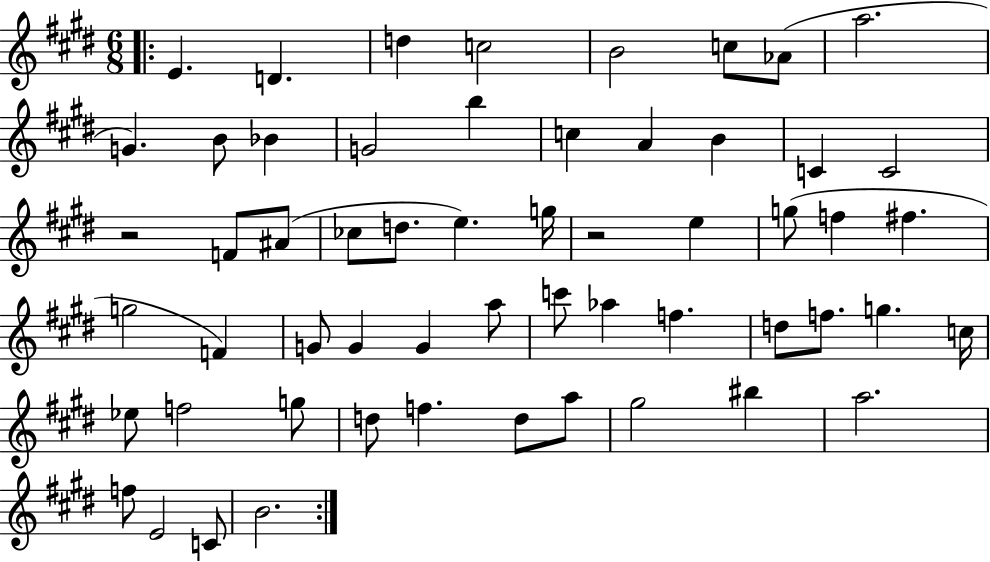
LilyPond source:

{
  \clef treble
  \numericTimeSignature
  \time 6/8
  \key e \major
  \repeat volta 2 { \bar ".|:" e'4. d'4. | d''4 c''2 | b'2 c''8 aes'8( | a''2. | \break g'4.) b'8 bes'4 | g'2 b''4 | c''4 a'4 b'4 | c'4 c'2 | \break r2 f'8 ais'8( | ces''8 d''8. e''4.) g''16 | r2 e''4 | g''8( f''4 fis''4. | \break g''2 f'4) | g'8 g'4 g'4 a''8 | c'''8 aes''4 f''4. | d''8 f''8. g''4. c''16 | \break ees''8 f''2 g''8 | d''8 f''4. d''8 a''8 | gis''2 bis''4 | a''2. | \break f''8 e'2 c'8 | b'2. | }
}